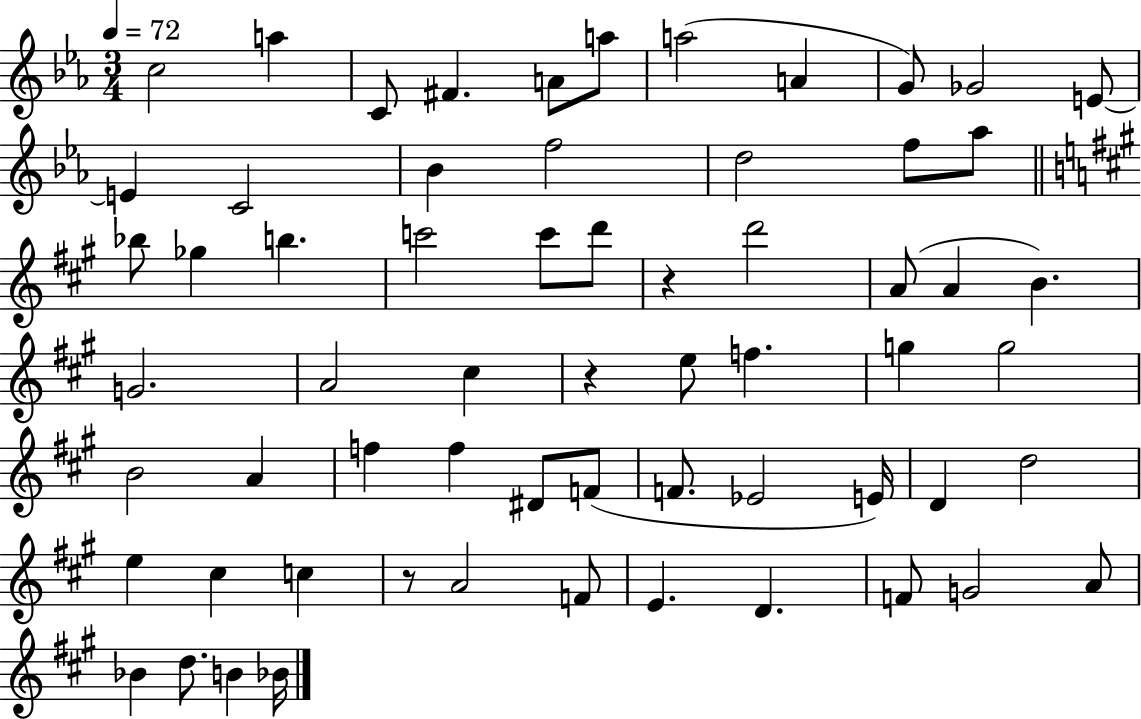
{
  \clef treble
  \numericTimeSignature
  \time 3/4
  \key ees \major
  \tempo 4 = 72
  c''2 a''4 | c'8 fis'4. a'8 a''8 | a''2( a'4 | g'8) ges'2 e'8~ | \break e'4 c'2 | bes'4 f''2 | d''2 f''8 aes''8 | \bar "||" \break \key a \major bes''8 ges''4 b''4. | c'''2 c'''8 d'''8 | r4 d'''2 | a'8( a'4 b'4.) | \break g'2. | a'2 cis''4 | r4 e''8 f''4. | g''4 g''2 | \break b'2 a'4 | f''4 f''4 dis'8 f'8( | f'8. ees'2 e'16) | d'4 d''2 | \break e''4 cis''4 c''4 | r8 a'2 f'8 | e'4. d'4. | f'8 g'2 a'8 | \break bes'4 d''8. b'4 bes'16 | \bar "|."
}